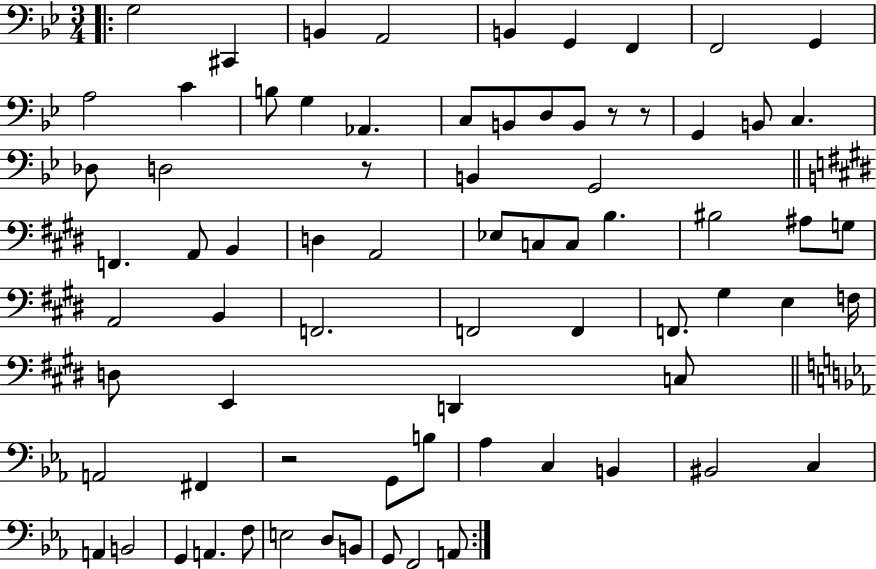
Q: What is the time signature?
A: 3/4